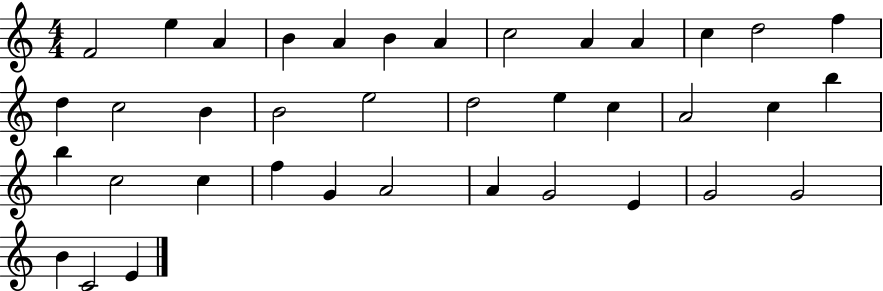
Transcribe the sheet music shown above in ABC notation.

X:1
T:
M:4/4
L:1/8
K:C
F4 e2 A2 | B2 A2 B2 A2 | c4 A2 A2 | c2 d4 f2 |
d2 c4 B2 | B4 e4 | d4 e2 c2 | A4 c2 b2 |
b2 c4 c2 | f2 G2 A4 | A2 G4 E2 | G4 G4 |
B2 C4 E2 |]